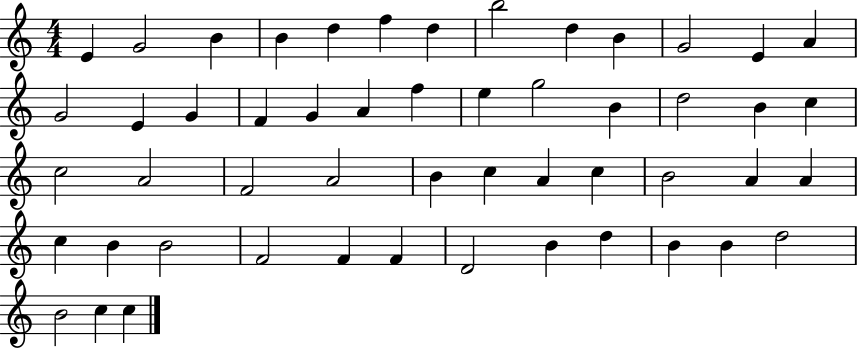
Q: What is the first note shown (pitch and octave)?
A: E4